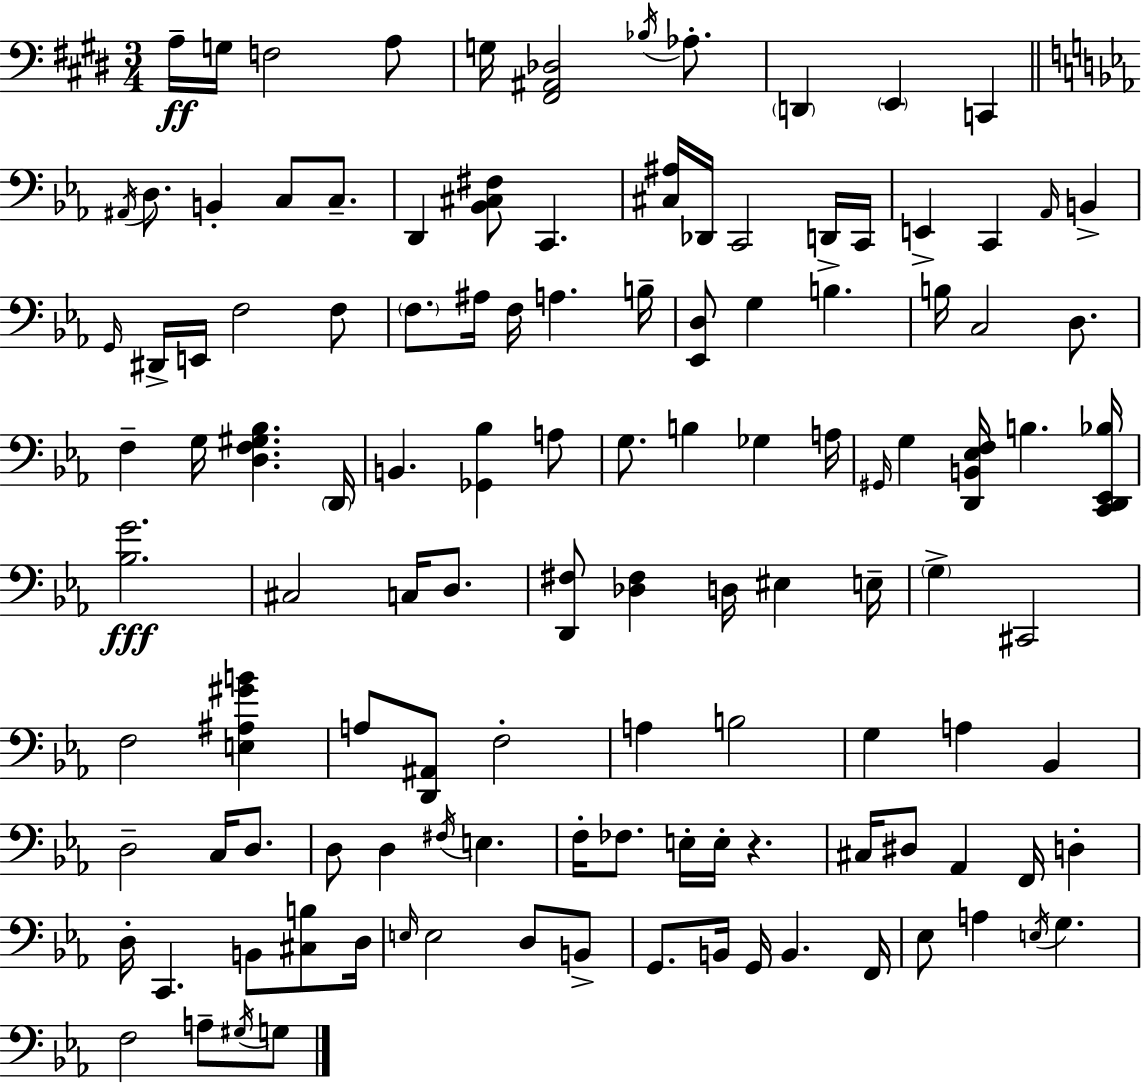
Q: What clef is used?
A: bass